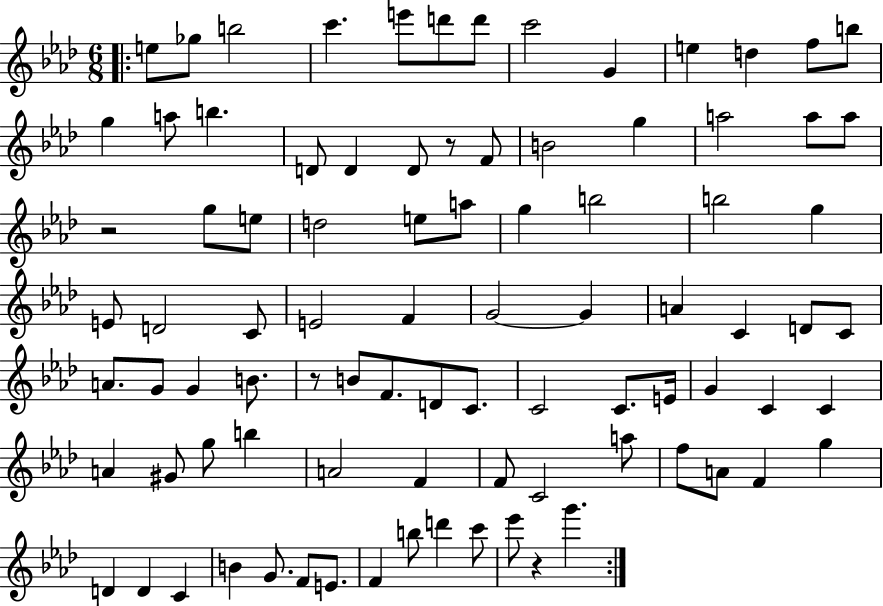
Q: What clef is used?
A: treble